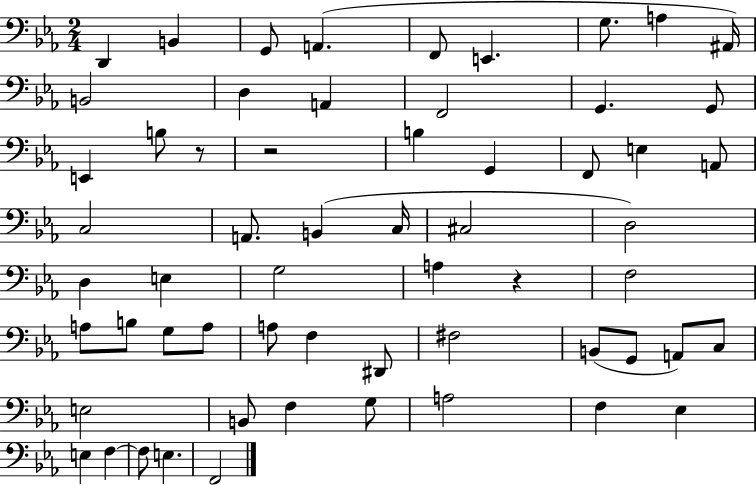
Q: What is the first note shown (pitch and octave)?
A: D2